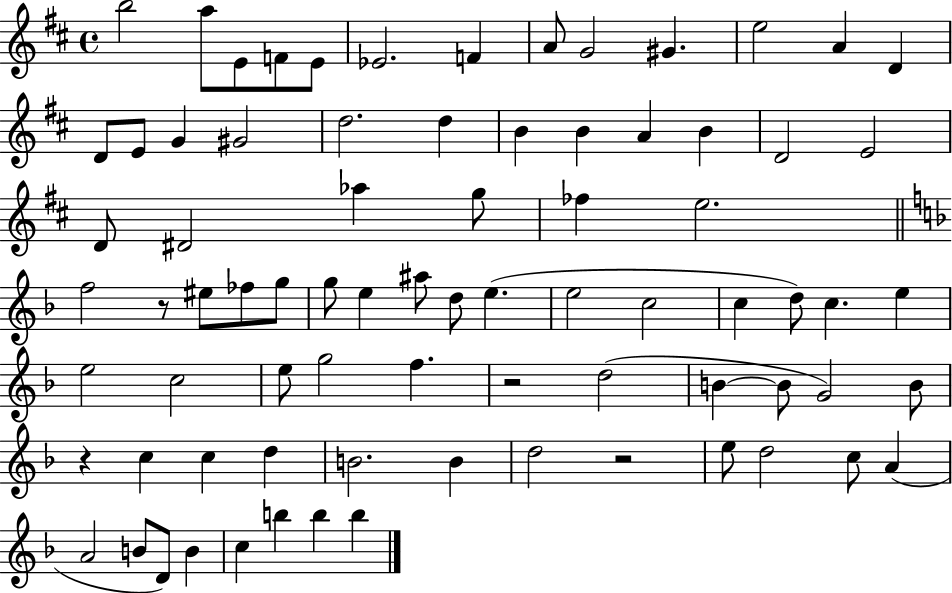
B5/h A5/e E4/e F4/e E4/e Eb4/h. F4/q A4/e G4/h G#4/q. E5/h A4/q D4/q D4/e E4/e G4/q G#4/h D5/h. D5/q B4/q B4/q A4/q B4/q D4/h E4/h D4/e D#4/h Ab5/q G5/e Fb5/q E5/h. F5/h R/e E#5/e Fb5/e G5/e G5/e E5/q A#5/e D5/e E5/q. E5/h C5/h C5/q D5/e C5/q. E5/q E5/h C5/h E5/e G5/h F5/q. R/h D5/h B4/q B4/e G4/h B4/e R/q C5/q C5/q D5/q B4/h. B4/q D5/h R/h E5/e D5/h C5/e A4/q A4/h B4/e D4/e B4/q C5/q B5/q B5/q B5/q